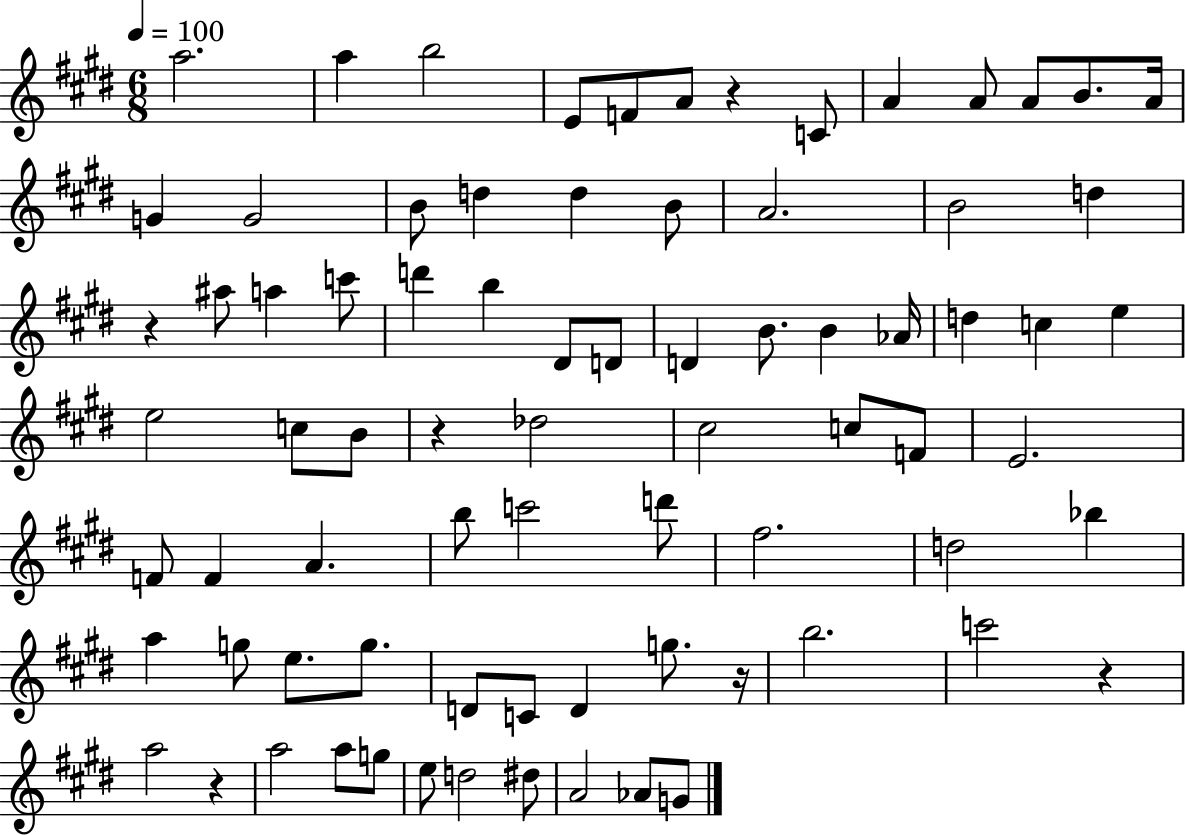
A5/h. A5/q B5/h E4/e F4/e A4/e R/q C4/e A4/q A4/e A4/e B4/e. A4/s G4/q G4/h B4/e D5/q D5/q B4/e A4/h. B4/h D5/q R/q A#5/e A5/q C6/e D6/q B5/q D#4/e D4/e D4/q B4/e. B4/q Ab4/s D5/q C5/q E5/q E5/h C5/e B4/e R/q Db5/h C#5/h C5/e F4/e E4/h. F4/e F4/q A4/q. B5/e C6/h D6/e F#5/h. D5/h Bb5/q A5/q G5/e E5/e. G5/e. D4/e C4/e D4/q G5/e. R/s B5/h. C6/h R/q A5/h R/q A5/h A5/e G5/e E5/e D5/h D#5/e A4/h Ab4/e G4/e